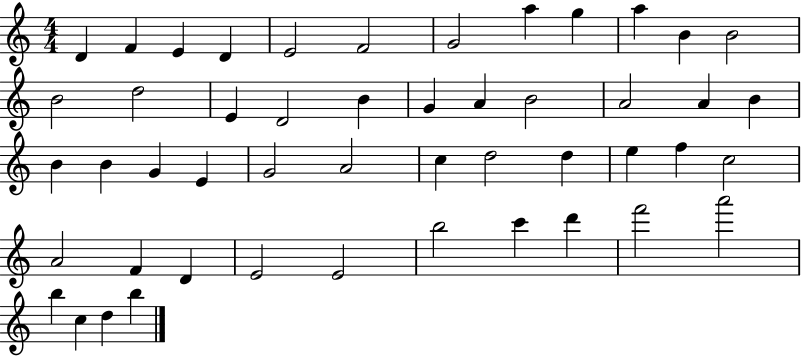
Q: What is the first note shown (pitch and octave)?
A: D4